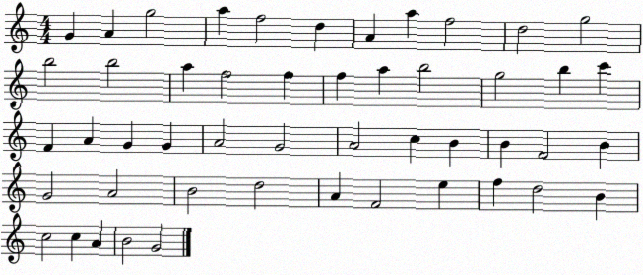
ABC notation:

X:1
T:
M:4/4
L:1/8
K:C
G2 A2 g4 | a2 f4 d2 | A2 a2 f4 | d4 g4 |
b4 b4 | a2 f4 f2 | f2 a2 b4 | g4 b2 c'2 |
F2 A2 G2 G2 | A4 G4 | A4 c2 B2 | B2 F4 B2 |
G4 A4 | B4 d4 | A2 F4 e2 | f2 d4 B2 |
c4 c2 A2 | B4 G4 |]